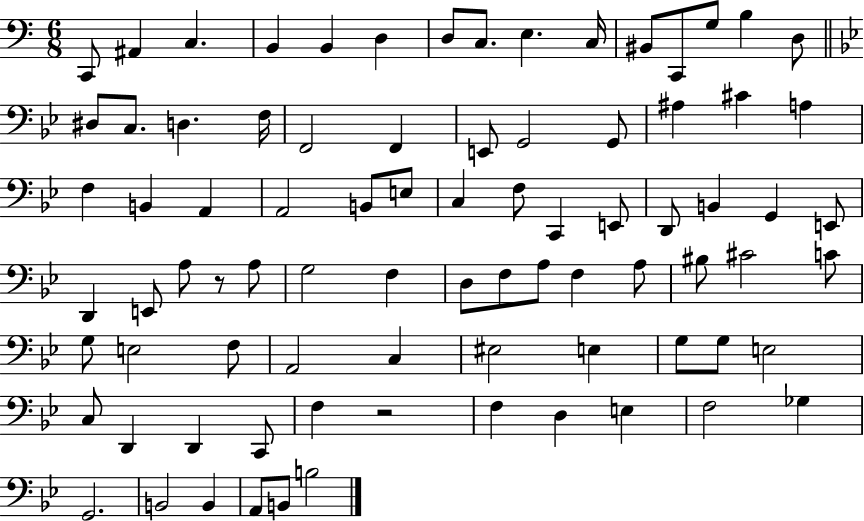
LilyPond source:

{
  \clef bass
  \numericTimeSignature
  \time 6/8
  \key c \major
  c,8 ais,4 c4. | b,4 b,4 d4 | d8 c8. e4. c16 | bis,8 c,8 g8 b4 d8 | \break \bar "||" \break \key bes \major dis8 c8. d4. f16 | f,2 f,4 | e,8 g,2 g,8 | ais4 cis'4 a4 | \break f4 b,4 a,4 | a,2 b,8 e8 | c4 f8 c,4 e,8 | d,8 b,4 g,4 e,8 | \break d,4 e,8 a8 r8 a8 | g2 f4 | d8 f8 a8 f4 a8 | bis8 cis'2 c'8 | \break g8 e2 f8 | a,2 c4 | eis2 e4 | g8 g8 e2 | \break c8 d,4 d,4 c,8 | f4 r2 | f4 d4 e4 | f2 ges4 | \break g,2. | b,2 b,4 | a,8 b,8 b2 | \bar "|."
}